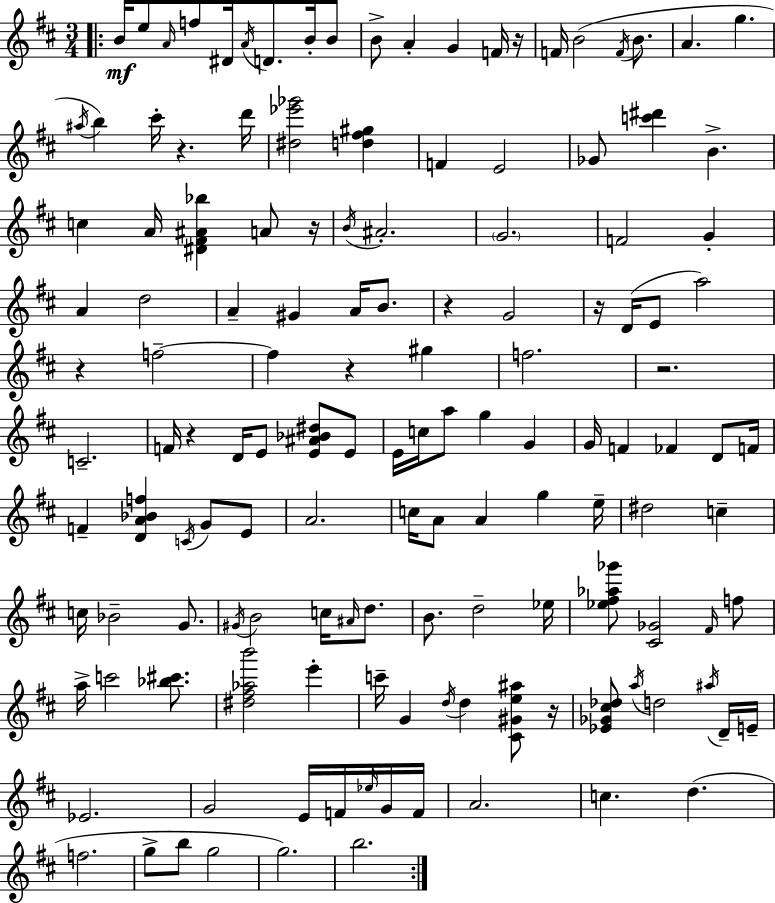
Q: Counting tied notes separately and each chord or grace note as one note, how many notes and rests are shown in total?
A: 139